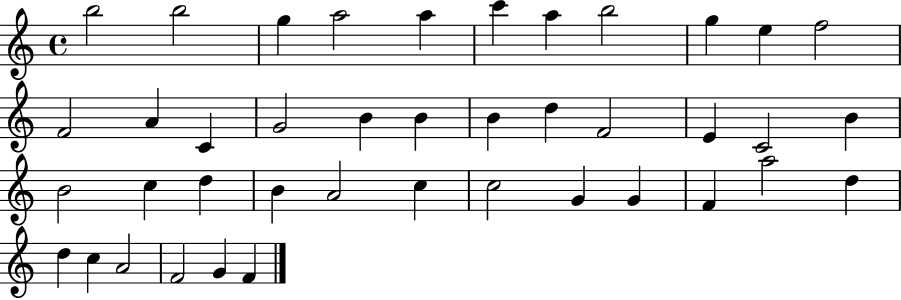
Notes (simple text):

B5/h B5/h G5/q A5/h A5/q C6/q A5/q B5/h G5/q E5/q F5/h F4/h A4/q C4/q G4/h B4/q B4/q B4/q D5/q F4/h E4/q C4/h B4/q B4/h C5/q D5/q B4/q A4/h C5/q C5/h G4/q G4/q F4/q A5/h D5/q D5/q C5/q A4/h F4/h G4/q F4/q